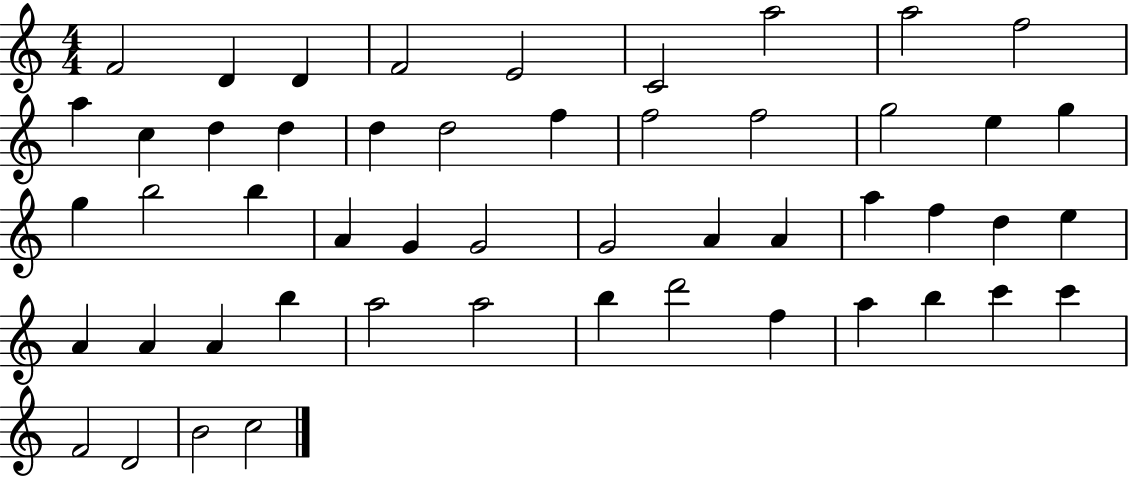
X:1
T:
M:4/4
L:1/8
K:C
F4 D2 D2 | F4 E4 | C4 a4 | a4 f4 |
a2 c2 d2 d2 | d2 d4 f2 | f4 f4 | g4 e2 g2 |
g2 b4 b2 | A2 G2 G4 | G4 A2 A2 | a2 f2 d2 e2 |
A2 A2 A2 b2 | a4 a4 | b2 d'4 f2 | a2 b2 c'2 c'2 |
F4 D4 | B4 c4 |]